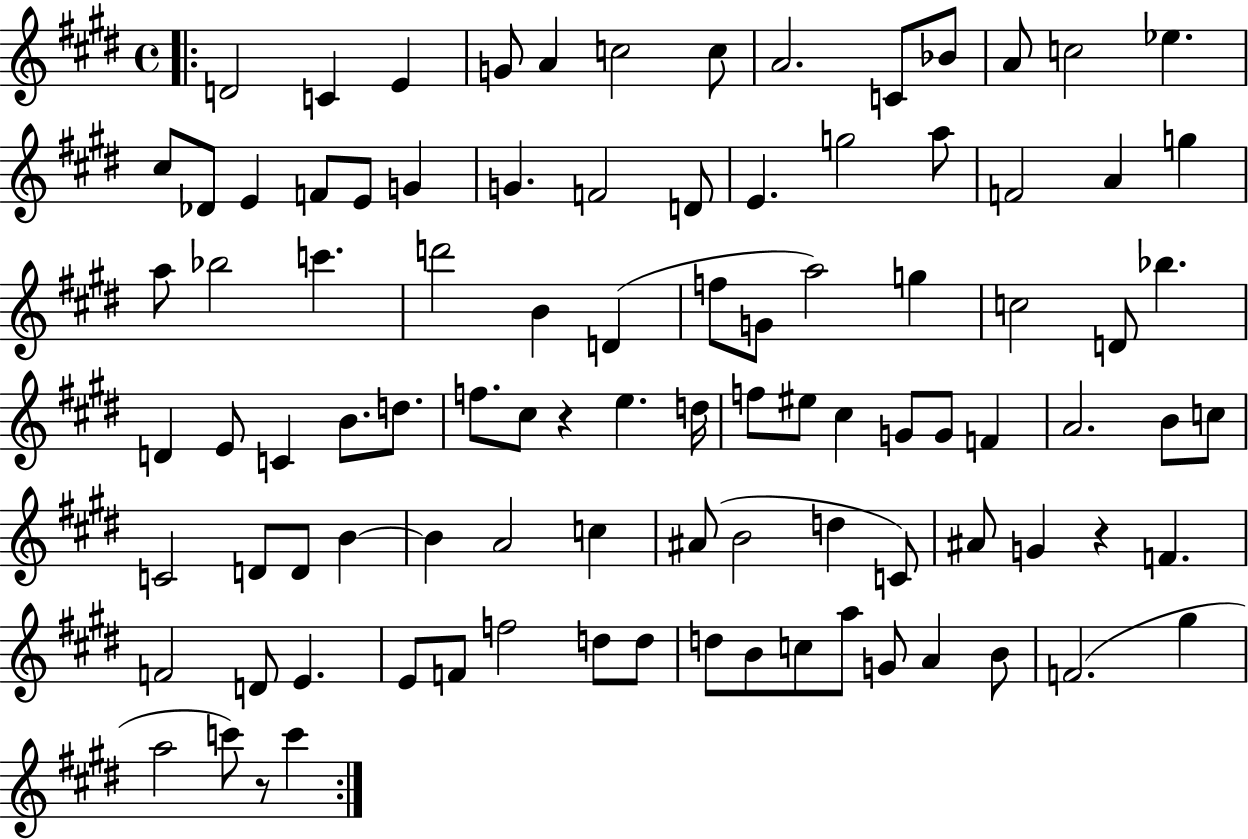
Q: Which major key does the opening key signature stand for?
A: E major